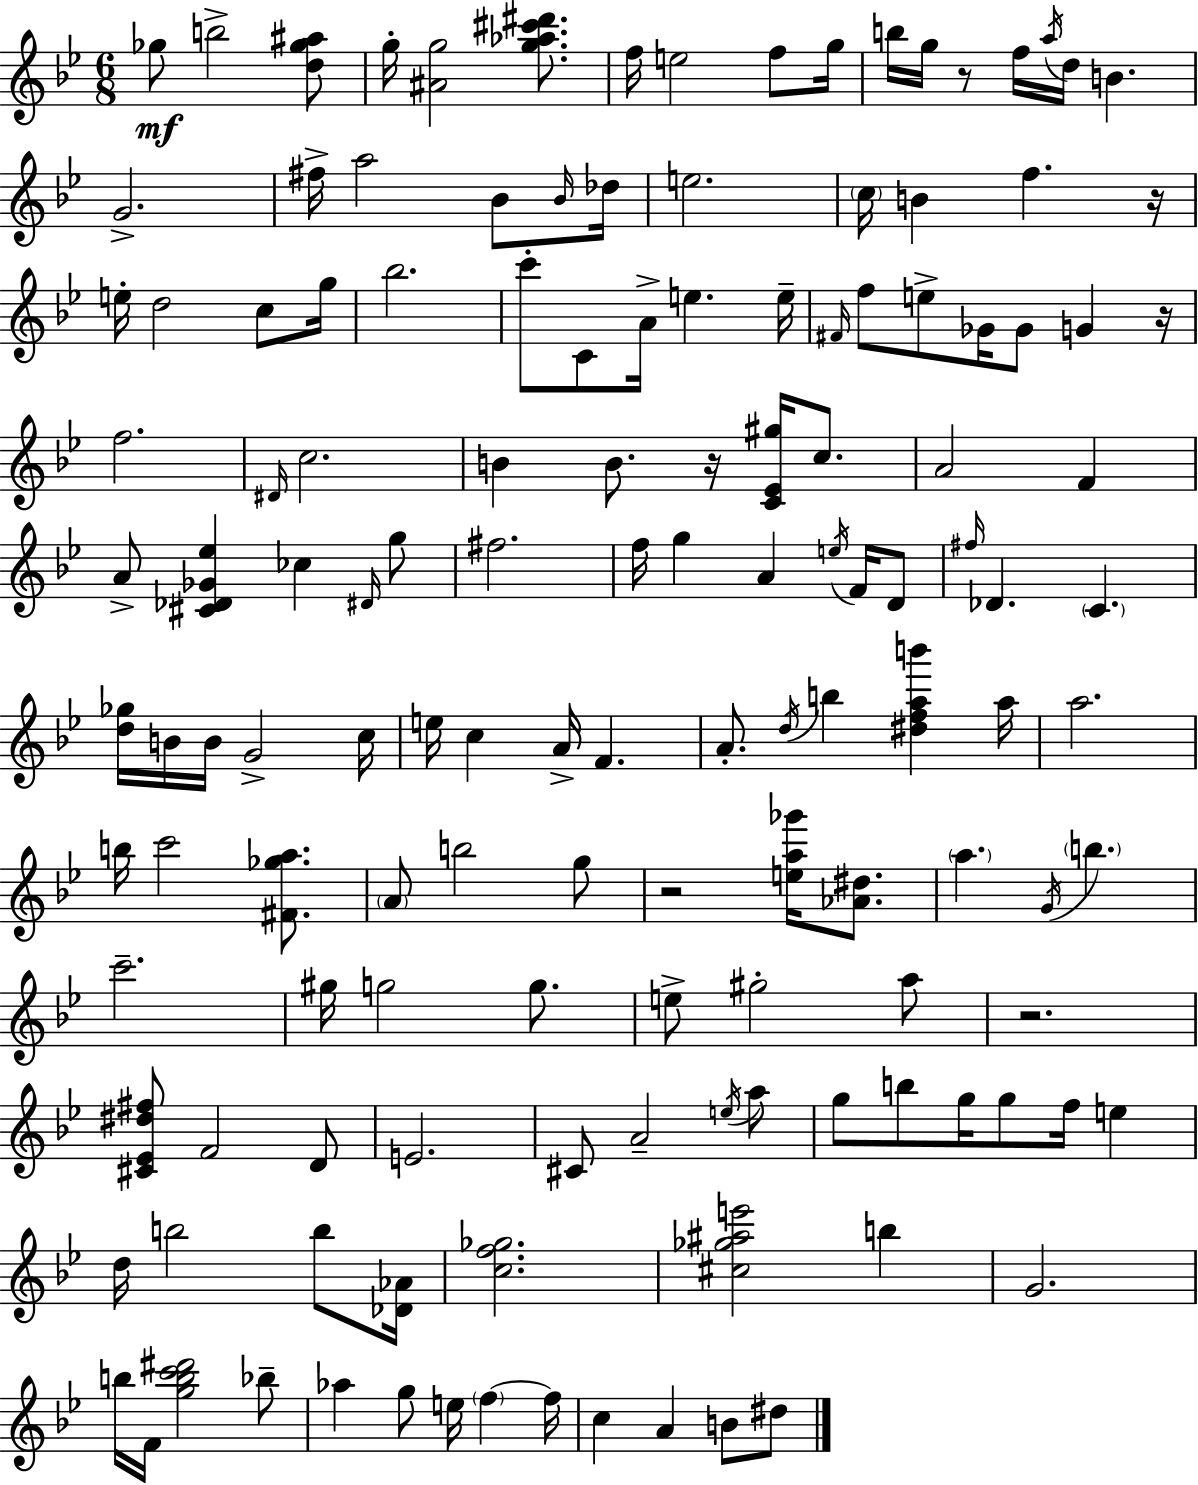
Gb5/e B5/h [D5,Gb5,A#5]/e G5/s [A#4,G5]/h [G5,Ab5,C#6,D#6]/e. F5/s E5/h F5/e G5/s B5/s G5/s R/e F5/s {A5/s} D5/s B4/q. G4/h. F#5/s A5/h Bb4/e {Bb4/s} Db5/s E5/h. C5/s B4/q F5/q. R/s E5/s D5/h C5/e G5/s Bb5/h. C6/e C4/e A4/s E5/q. E5/s {F#4/s} F5/e E5/e Gb4/s Gb4/e G4/q R/s F5/h. {D#4/s} C5/h. B4/q B4/e. R/s [C4,Eb4,G#5]/s C5/e. A4/h F4/q A4/e [C#4,Db4,Gb4,Eb5]/q Cb5/q {D#4/s} G5/e F#5/h. F5/s G5/q A4/q {E5/s} F4/s D4/e {F#5/s} Db4/q. C4/q. [D5,Gb5]/s B4/s B4/s G4/h C5/s E5/s C5/q A4/s F4/q. A4/e. {D5/s} B5/q [D#5,F5,A5,B6]/q A5/s A5/h. B5/s C6/h [F#4,Gb5,A5]/e. A4/e B5/h G5/e R/h [E5,A5,Gb6]/s [Ab4,D#5]/e. A5/q. {G4/s} B5/q. C6/h. G#5/s G5/h G5/e. E5/e G#5/h A5/e R/h. [C#4,Eb4,D#5,F#5]/e F4/h D4/e E4/h. C#4/e A4/h {E5/s} A5/e G5/e B5/e G5/s G5/e F5/s E5/q D5/s B5/h B5/e [Db4,Ab4]/s [C5,F5,Gb5]/h. [C#5,Gb5,A#5,E6]/h B5/q G4/h. B5/s F4/s [G5,B5,C6,D#6]/h Bb5/e Ab5/q G5/e E5/s F5/q F5/s C5/q A4/q B4/e D#5/e